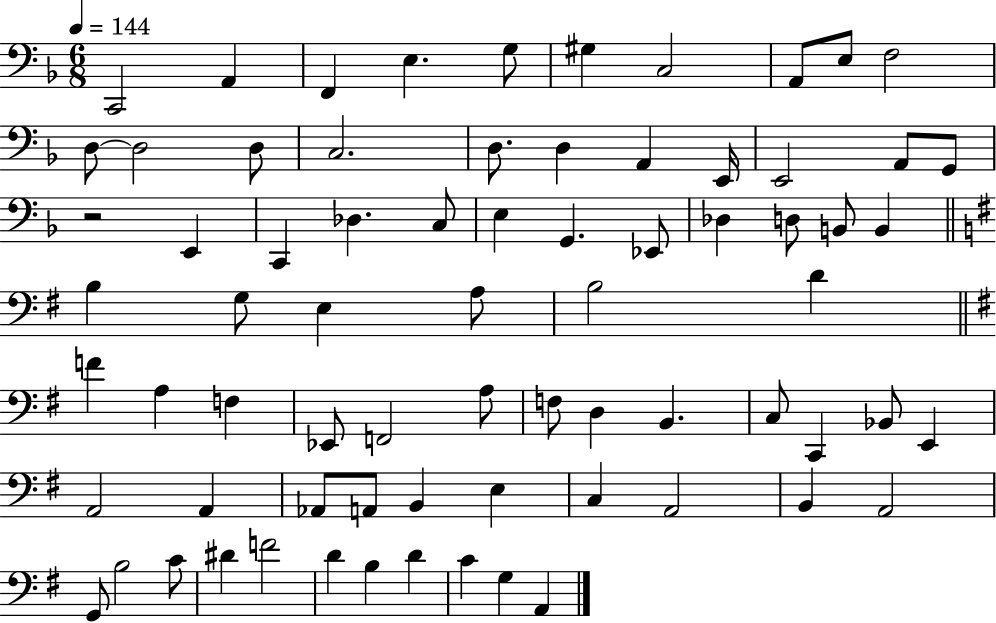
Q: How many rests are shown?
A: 1